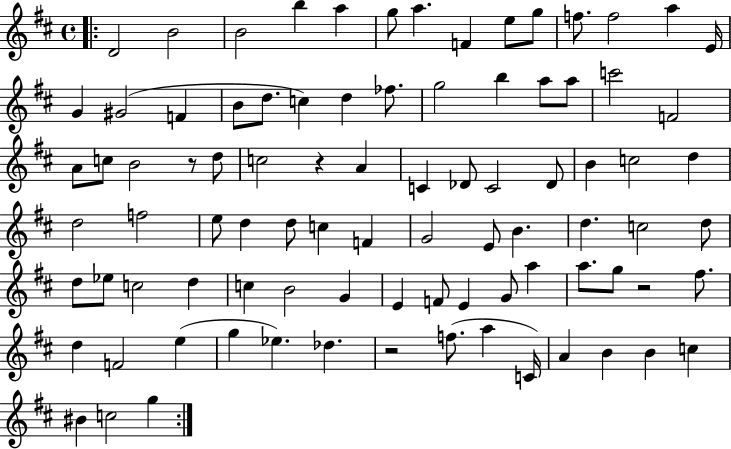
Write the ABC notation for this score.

X:1
T:
M:C
L:1/8
K:D
|: D4 B4 | B4 b2 a2 | g a3 =F2 e g | =f3/2 =f4 a2 E/2 |
G2 (^G4 =F2 | B d3/2 =c2) d2 _f3/2 | g4 b2 a a | =c'4 =F4 |
A =c B4 z d | =c4 z2 A2 | =C2 _D =C4 _D | B2 =c4 d2 |
d4 =f4 | e d2 d =c2 =F2 | G4 E B3 | d3 =c4 d |
d _e =c4 d2 | =c2 B4 G2 | E2 =F E2 G a2 | a3/2 g z4 f3/2 |
d2 =F4 (e2 | g2 _e3) _d3 | z4 (=f3/2 a2 =C/2) | A2 B2 B2 =c2 |
^B2 =c4 g2 :|